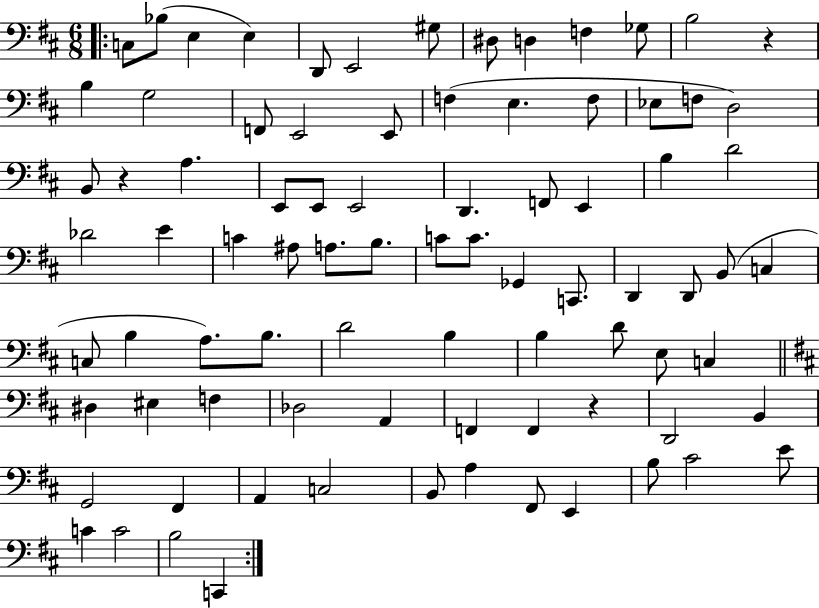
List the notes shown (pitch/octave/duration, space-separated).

C3/e Bb3/e E3/q E3/q D2/e E2/h G#3/e D#3/e D3/q F3/q Gb3/e B3/h R/q B3/q G3/h F2/e E2/h E2/e F3/q E3/q. F3/e Eb3/e F3/e D3/h B2/e R/q A3/q. E2/e E2/e E2/h D2/q. F2/e E2/q B3/q D4/h Db4/h E4/q C4/q A#3/e A3/e. B3/e. C4/e C4/e. Gb2/q C2/e. D2/q D2/e B2/e C3/q C3/e B3/q A3/e. B3/e. D4/h B3/q B3/q D4/e E3/e C3/q D#3/q E#3/q F3/q Db3/h A2/q F2/q F2/q R/q D2/h B2/q G2/h F#2/q A2/q C3/h B2/e A3/q F#2/e E2/q B3/e C#4/h E4/e C4/q C4/h B3/h C2/q